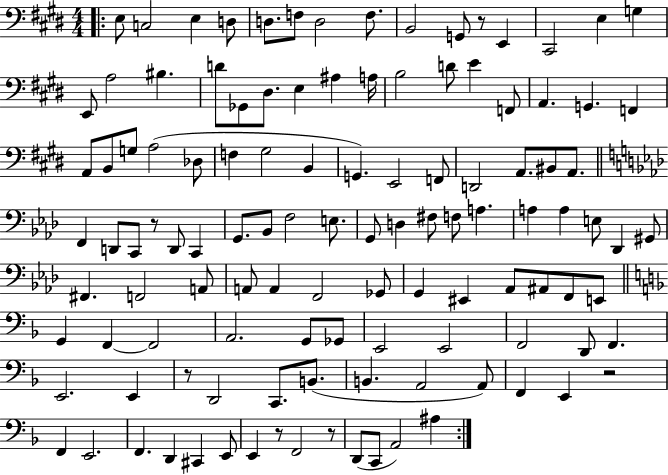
E3/e C3/h E3/q D3/e D3/e. F3/e D3/h F3/e. B2/h G2/e R/e E2/q C#2/h E3/q G3/q E2/e A3/h B#3/q. D4/e Gb2/e D#3/e. E3/q A#3/q A3/s B3/h D4/e E4/q F2/e A2/q. G2/q. F2/q A2/e B2/e G3/e A3/h Db3/e F3/q G#3/h B2/q G2/q. E2/h F2/e D2/h A2/e. B#2/e A2/e. F2/q D2/e C2/e R/e D2/e C2/q G2/e. Bb2/e F3/h E3/e. G2/e D3/q F#3/e F3/e A3/q. A3/q A3/q E3/e Db2/q G#2/e F#2/q. F2/h A2/e A2/e A2/q F2/h Gb2/e G2/q E#2/q Ab2/e A#2/e F2/e E2/e G2/q F2/q F2/h A2/h. G2/e Gb2/e E2/h E2/h F2/h D2/e F2/q. E2/h. E2/q R/e D2/h C2/e. B2/e. B2/q. A2/h A2/e F2/q E2/q R/h F2/q E2/h. F2/q. D2/q C#2/q E2/e E2/q R/e F2/h R/e D2/e C2/e A2/h A#3/q